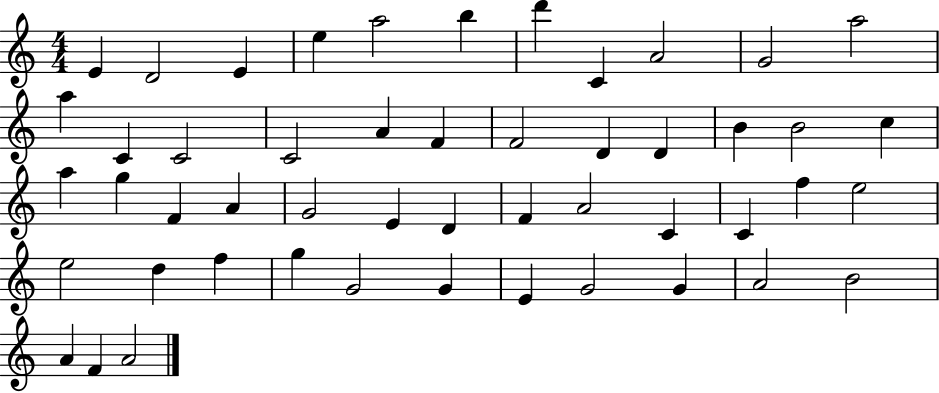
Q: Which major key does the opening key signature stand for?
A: C major